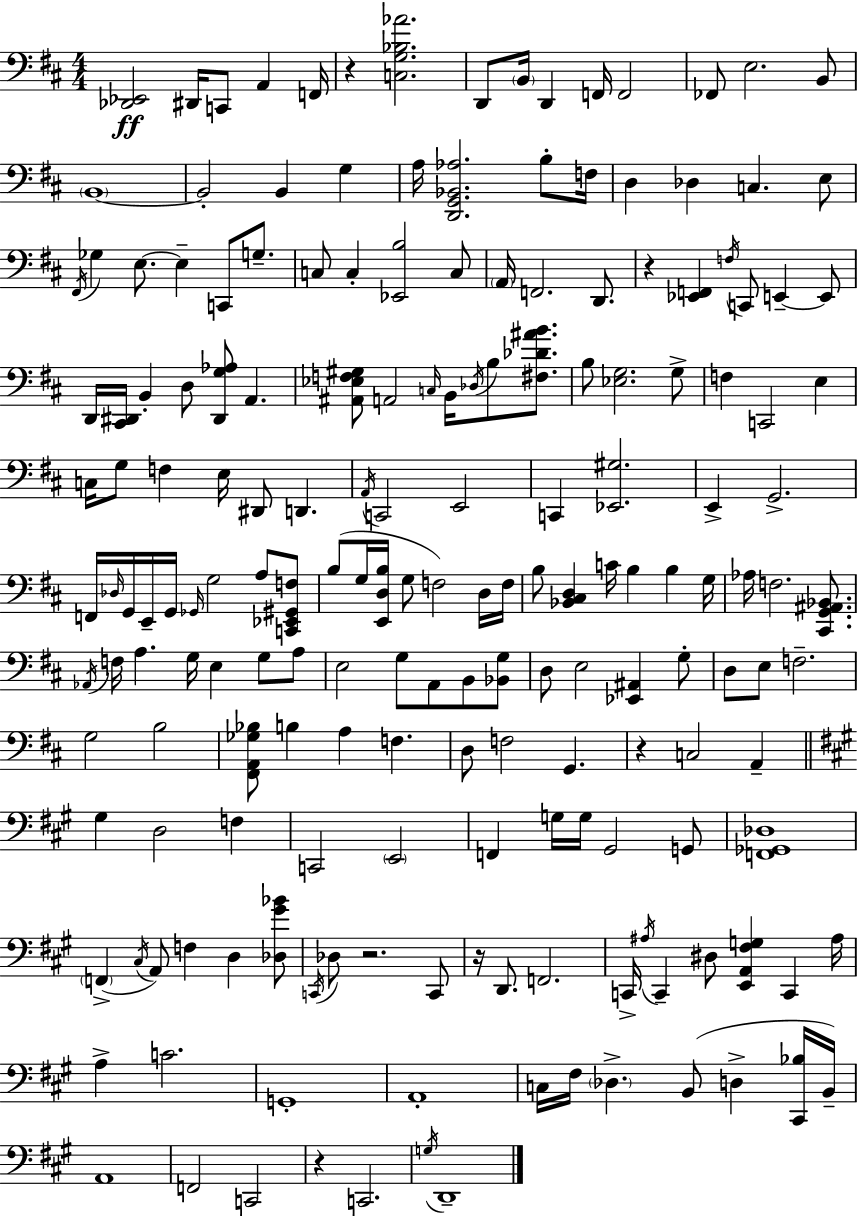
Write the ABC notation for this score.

X:1
T:
M:4/4
L:1/8
K:D clef=bass
!ff![_D,,_E,,]4 ^D,,/2 =C,, A,,2 =F,,/2 | z2 [=C,G,_B,_A]6 | D,, B,,/2 D,,2 =F,,/2 =F,,4 | _F,, E,6 B,, |
B,,8- | .B,,4 B,,2 G,2 | A,/2 [D,,G,,_B,,_A,]6 .=B, =F,/2 | D,2 _D,2 =C,3 E, |
{/F,,/2} _G,2 E,3/2- !tenuto!E,2 =C,, !tenuto!=G,3/2 | =C, .=C,2 [_E,,B,]4 =C, | A,,/2 =F,,6 D,,3/2 | z2 [_E,,=F,,]2 {/=F,/2} =C,, !tenuto!=E,,2- =E,, |
D,,/2 [C,,^D,,]/2 .B,,2 =D, [^D,,G,_A,] =A,,3 | [^A,,_E,=F,^G,] =A,,4 {=C,/2} B,,/2 {/_D,/2} B, [^F,_D^AB]3/2 | B, [_E,G,]6 !accent!G, | =F,2 =C,,4 E,2 |
=C,/2 G, =F,2 E,/2 ^D,, =D,,3 | {/A,,/2} =C,,4 E,,4 | =C,,2 [_E,,^G,]6 | !accent!E,,2 !accent!G,,6 |
=F,,/2 {_D,/2} G,,/2 !tenuto!E,,/2 G,,/2 {_G,,/2} =G,4 A, [=C,,_E,,^G,,=F,] | (B, G,/2 [E,,D,B,]/2 G, =F,4) D,/2 =F,/2 | B, [_B,,C,D,]2 =C/2 =B,2 =B,2 G,/2 | _A,/2 =F,6 [C,,G,,^A,,_B,,]3/2 |
{/_A,,/2} =F,/2 =A,3 G,/2 E,2 G, =A, | E,4 G, A,, B,, [_B,,G,] | D, E,4 [_E,,^A,,]2 .G, | D, E, !tenuto!=F,6 |
G,4 B,4 | [F,,A,,_G,_B,] =B,2 A,2 =F,3 | D, =F,4 G,,3 | z2 =C,4 !tenuto!A,,2 ||
K:A clef=bass
G,2 D,4 =F,2 | =C,,4 E,,4 | =F,,2 =G,/2 =G,/2 ^G,,4 =G,, | [=F,,_G,,_D,]8 |
(!accent!=F,,2 {/C,/2} A,,) =F,2 D,2 [_D,G_B] | {/=C,,/2} _D, z6 =C,, | z/2 D,,3/2 =F,,6 | !accent!=C,,/2 {/^A,/2} !tenuto!=C,,2 ^D, [E,,=A,,F,=G,]2 =C,,2 ^A,/2 |
!accent!A,2 =C6 | .=G,,8 | .A,,8 | =C,/2 F,/2 !accent!_D,3 (B,, !accent!=D,2 [^C,,_B,]/2 !tenuto!=B,,/2) |
A,,8 | =F,,4 =C,,4 | z2 =C,,6 | {/=G,/2} !tenuto!D,,8 |]